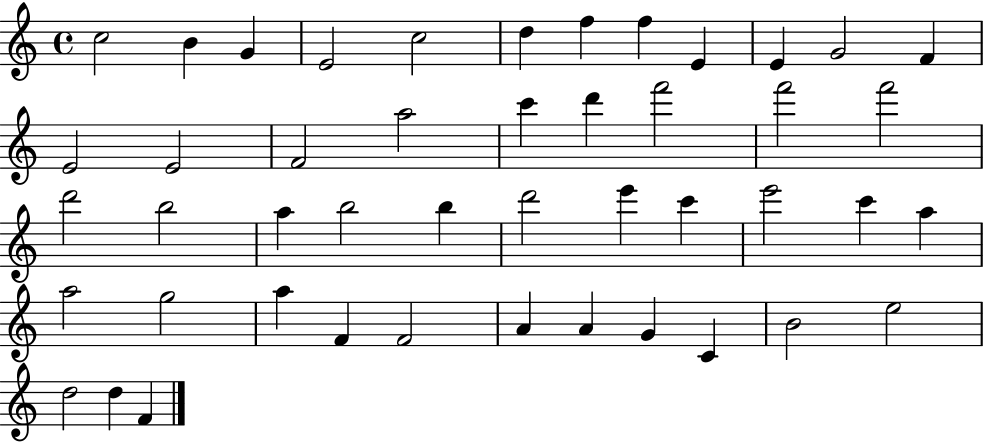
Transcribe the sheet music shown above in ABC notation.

X:1
T:
M:C
L:1/8
K:C
c4 B2 G2 | E4 c4 | d2 f2 f2 E2 | E2 G4 F2 |
E4 E4 | F4 a4 | c'2 d'2 f'4 | f'4 f'4 |
d'4 b4 | a2 b4 b2 | d'4 e'2 c'2 | e'4 c'2 a2 |
a4 g4 | a2 F2 F4 | A2 A2 G2 C2 | B4 e4 |
d4 d2 F2 |]